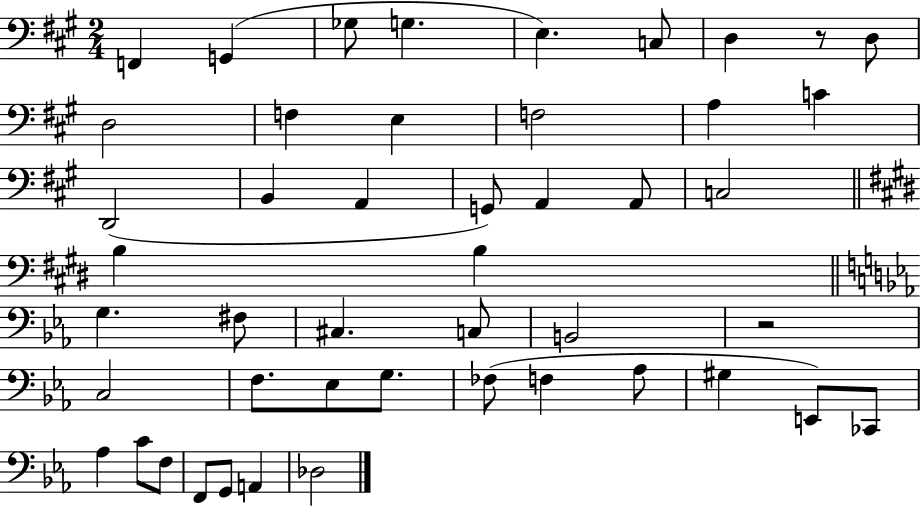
{
  \clef bass
  \numericTimeSignature
  \time 2/4
  \key a \major
  f,4 g,4( | ges8 g4. | e4.) c8 | d4 r8 d8 | \break d2 | f4 e4 | f2 | a4 c'4 | \break d,2( | b,4 a,4 | g,8) a,4 a,8 | c2 | \break \bar "||" \break \key e \major b4 b4 | \bar "||" \break \key ees \major g4. fis8 | cis4. c8 | b,2 | r2 | \break c2 | f8. ees8 g8. | fes8( f4 aes8 | gis4 e,8) ces,8 | \break aes4 c'8 f8 | f,8 g,8 a,4 | des2 | \bar "|."
}